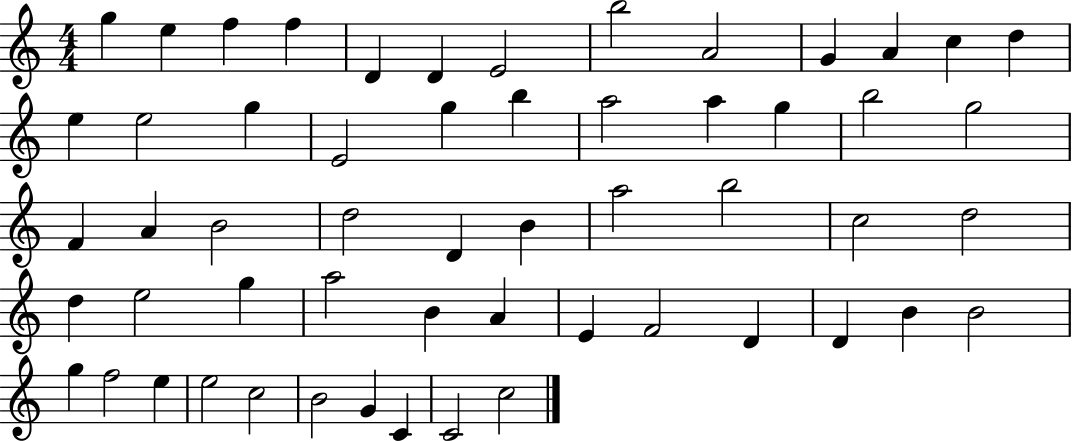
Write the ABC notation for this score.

X:1
T:
M:4/4
L:1/8
K:C
g2 e2 f2 f2 | D2 D2 E4 | b4 A4 | G2 A2 c2 d2 |
e2 e4 g2 | E4 g2 b2 | a4 a2 g2 | b4 g4 |
F2 A2 B4 | d4 D2 B2 | a4 b4 | c4 d4 |
d2 e4 g2 | a4 B2 A2 | E2 F4 D2 | D2 B2 B4 |
g2 f4 e2 | e4 c4 | B4 G2 C2 | C4 c4 |]